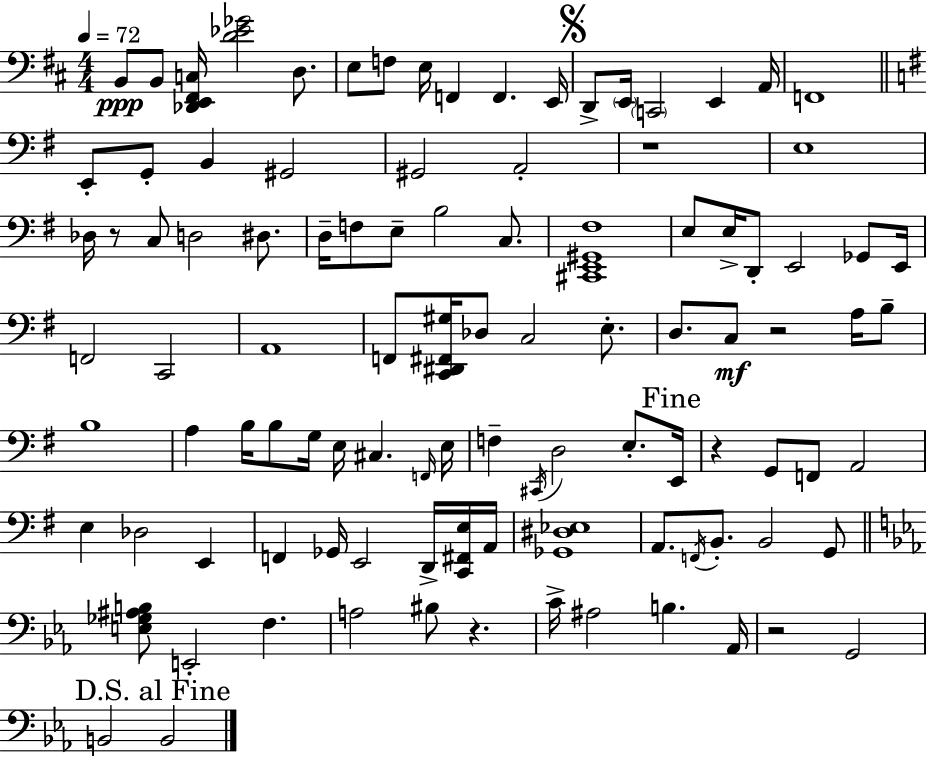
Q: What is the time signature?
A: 4/4